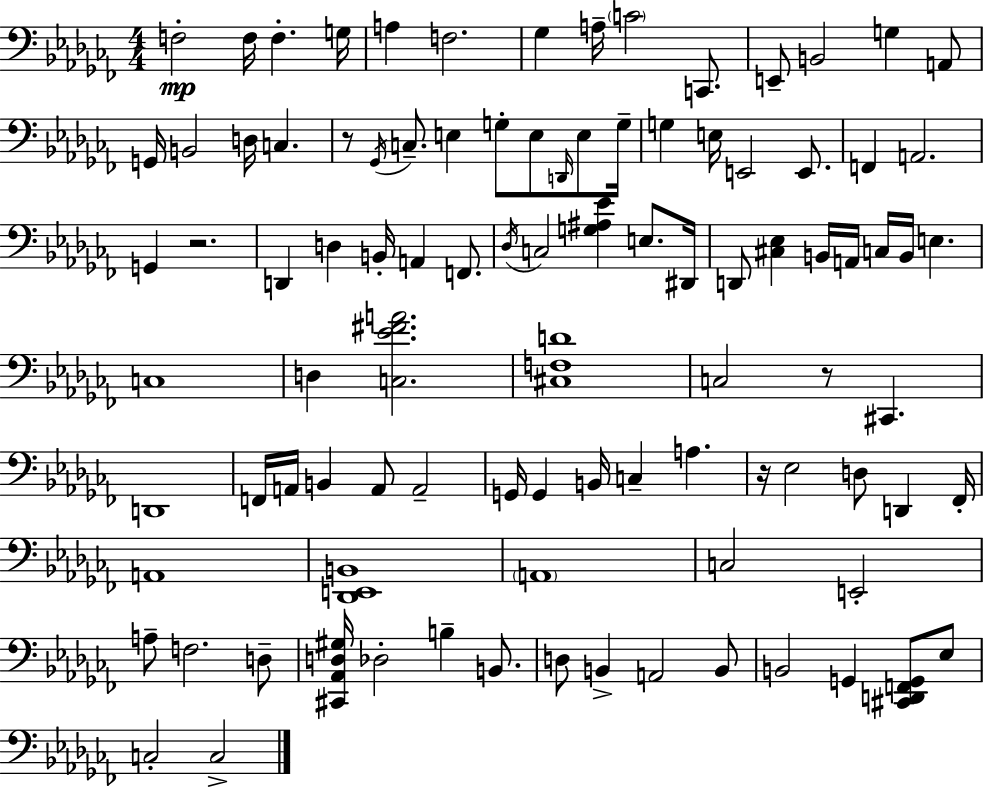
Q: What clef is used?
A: bass